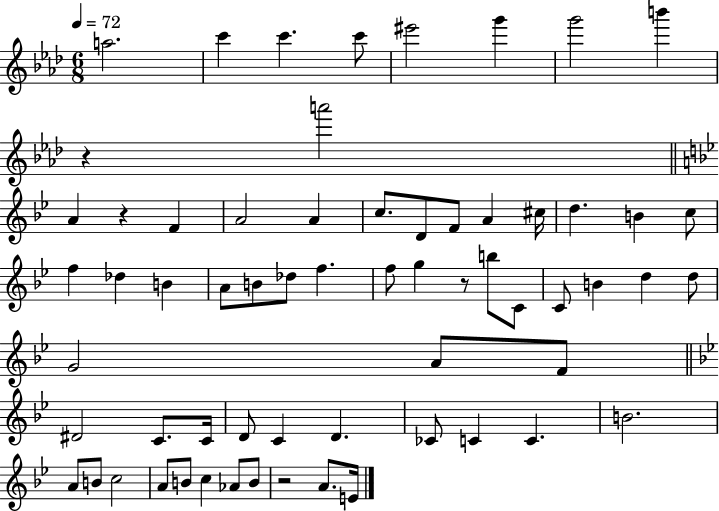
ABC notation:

X:1
T:
M:6/8
L:1/8
Q:1/4=72
K:Ab
=a6 | c'2 c'3 c' | ^e'4 g'2 | g'4 =b'2 |
z2 =a'4 ||
K:Bb
A2 z2 F2 | A4 A2 | c3/2 D F A2 ^c/2 | d3 =B2 c |
f2 _d2 =B2 | A =B _d f3 | f g2 z =b C | C =B2 d2 d |
G4 A F ||
K:Bb
^D4 C3/2 C/2 | D C2 D3 | _C =C2 =C3 | =B6 |
A =B c4 | A =B c2 _A =B | z4 A3/2 =E/2 |]